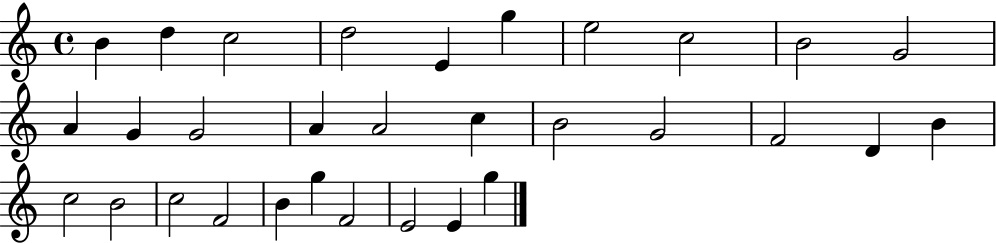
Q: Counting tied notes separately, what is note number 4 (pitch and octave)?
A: D5